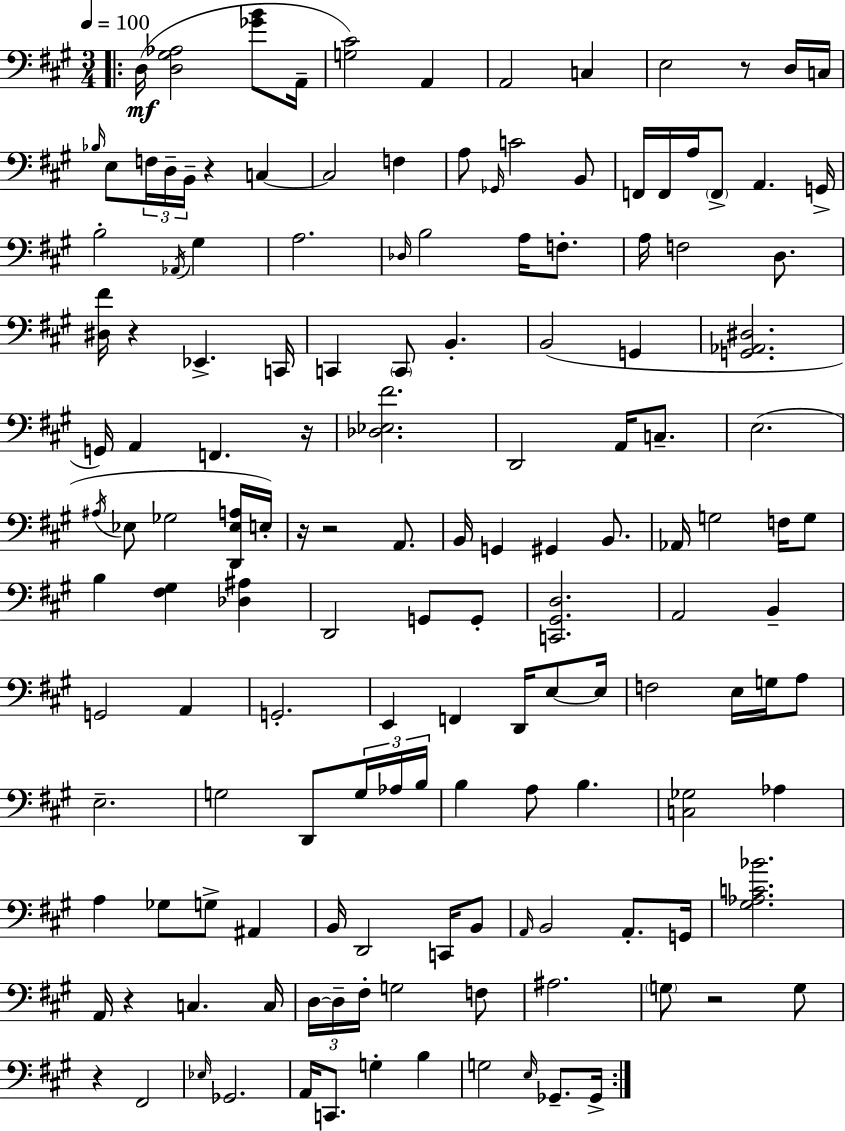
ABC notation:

X:1
T:
M:3/4
L:1/8
Q:1/4=100
K:A clef=bass
|: (!mf!D,/2 [D,G,_A,]4 [_GB] !tenuto!=A,,/2 | [=G,C]4) A,,2 | A,,4 =C,2 | E,4 z D,/2 =C,/2 |
{_B,/2} E, (3=F,/2 !tenuto!D,/2 !tenuto!=B,,/2 z2 =C,2- | =C,4 =F,2 | A, {_G,,/2} =C4 B,, | =F,,/2 =F,,/2 A,/2 !accent!=F,, A,,3 !accent!=G,,/2 |
.B,4 {/_A,,/2} G,2 | A,6 | {_D,/2} B,4 A,/2 .=F,3/2 | A,/2 =F,4 D,3/2 |
[^D,F]/2 z2 !accent!_E,,3 =C,,/2 | =C,,2 =C,, .B,,3 | (B,,4 =G,,2 | [=G,,_A,,^D,]6 |
=G,,/2) A,,2 =F,,3 z/2 | [_D,_E,F]6 | D,,4 A,,/2 !tenuto!=C,3/2 | (E,6 |
{/^A,/2} _E, _G,4 [D,,_E,=A,]/2 .=E,/2) | z/2 z4 A,,3/2 | B,,/2 =G,,2 ^G,,2 B,,3/2 | _A,,/2 =G,4 =F,/2 =G, |
B,2 [F,G,]2 [_D,^A,]2 | D,,4 =G,, .=G,, | [=C,,G,,D,]6 | A,,4 !tenuto!B,,2 |
=G,,4 A,,2 | .=G,,6 | E,,2 =F,,2 D,,/2 E,- E,/2 | =F,4 E,/2 =G,/2 A, |
!tenuto!E,6 | =G,4 D,, (3=G,/2 _A,/2 B,/2 | B,2 A, B,3 | [=C,_G,]4 _A,2 |
A,2 _G, !accent!=G, ^A,,2 | B,,/2 D,,4 =C,,/2 B,, | {A,,/2} B,,4 .A,,3/2 =G,,/2 | [G,_A,=C_B]6 |
A,,/2 z2 =C,3 =C,/2 | (3D,/2- !tenuto!D,/2 .F,/2 =G,4 =F, | ^A,6 | =G, z4 =G, |
z2 F,,4 | {_E,/2} _G,,6 | A,,/2 =C,,3/2 .=G,2 B,2 | =G,4 {E,/2} !tenuto!_G,,3/2 !accent!_G,,/2 :|